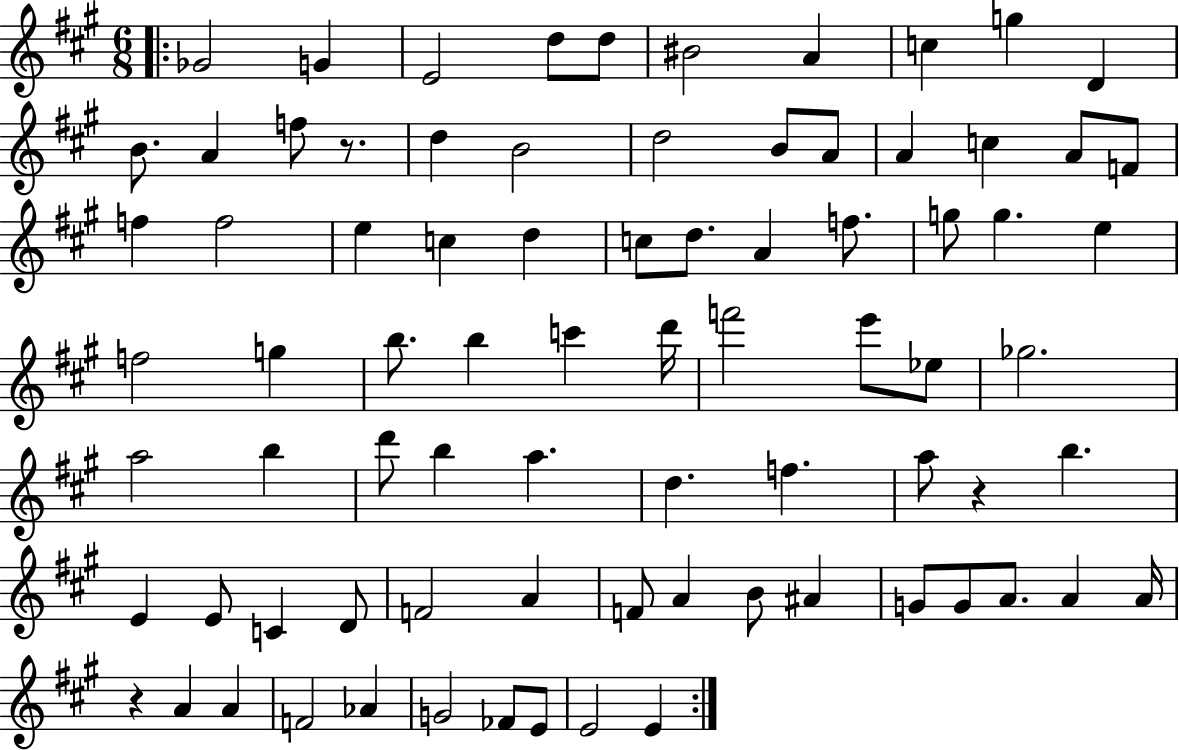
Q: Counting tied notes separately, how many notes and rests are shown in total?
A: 80